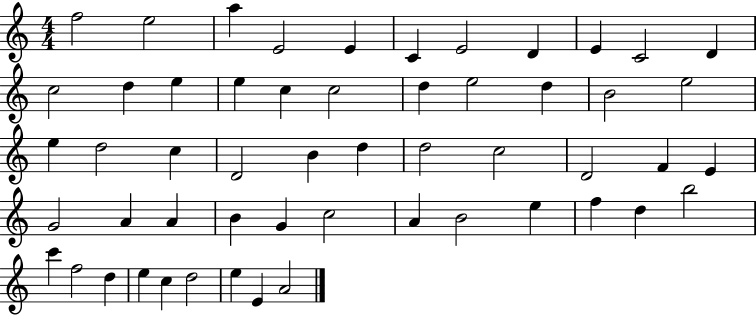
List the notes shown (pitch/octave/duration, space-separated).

F5/h E5/h A5/q E4/h E4/q C4/q E4/h D4/q E4/q C4/h D4/q C5/h D5/q E5/q E5/q C5/q C5/h D5/q E5/h D5/q B4/h E5/h E5/q D5/h C5/q D4/h B4/q D5/q D5/h C5/h D4/h F4/q E4/q G4/h A4/q A4/q B4/q G4/q C5/h A4/q B4/h E5/q F5/q D5/q B5/h C6/q F5/h D5/q E5/q C5/q D5/h E5/q E4/q A4/h